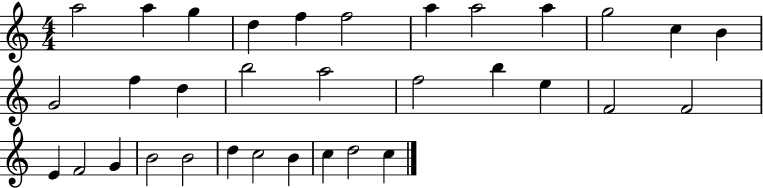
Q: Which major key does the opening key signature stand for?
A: C major